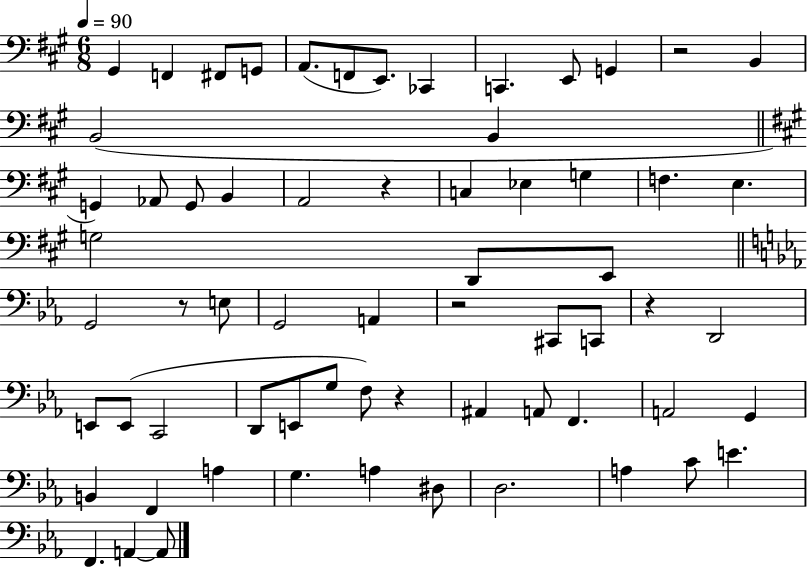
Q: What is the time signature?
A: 6/8